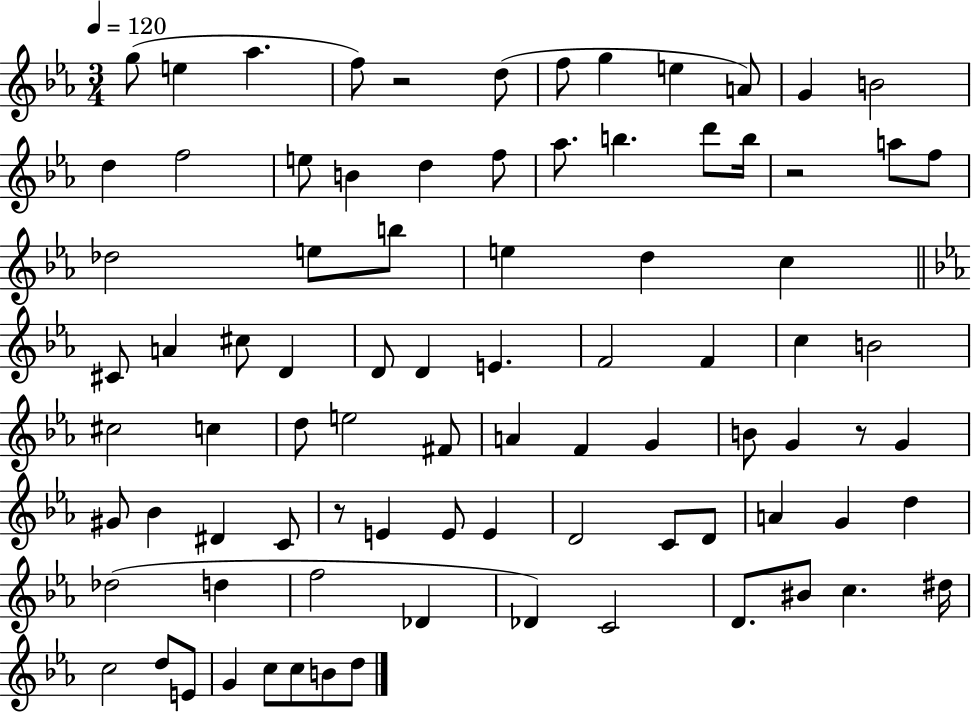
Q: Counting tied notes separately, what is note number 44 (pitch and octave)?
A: E5